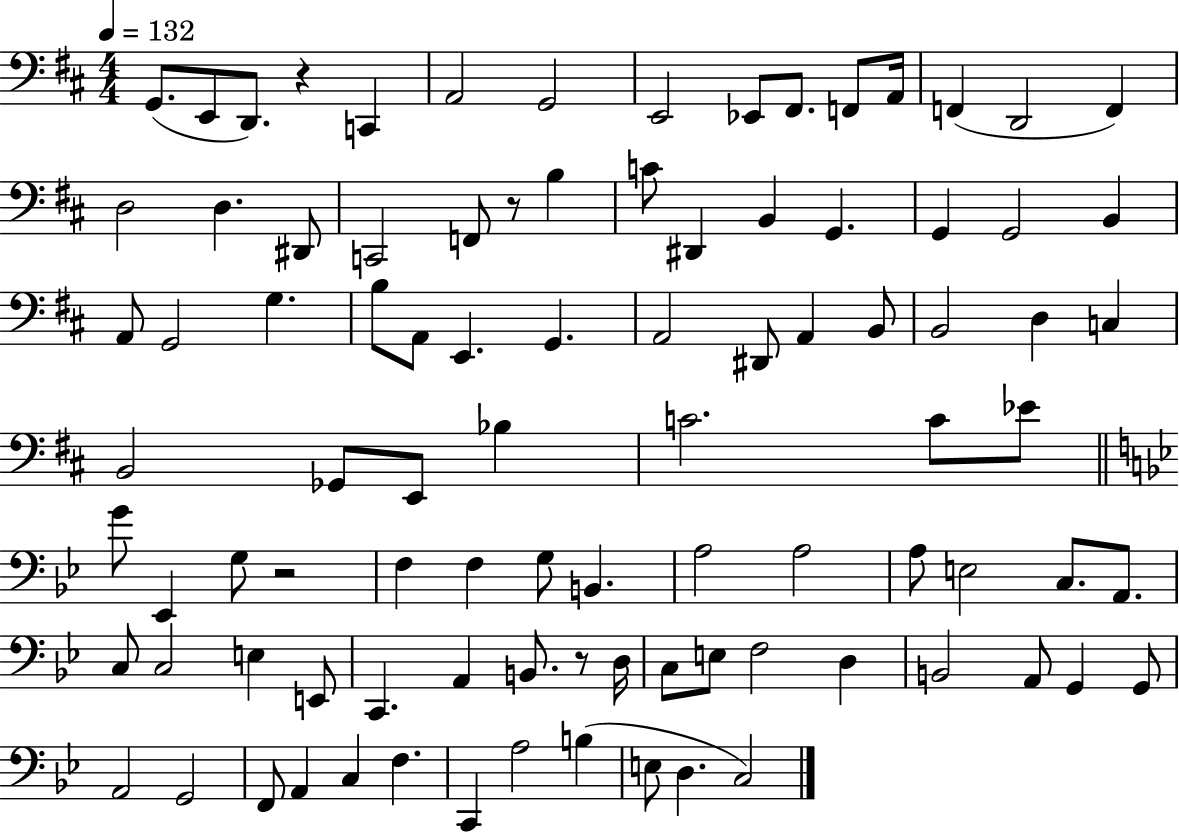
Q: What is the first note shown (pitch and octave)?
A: G2